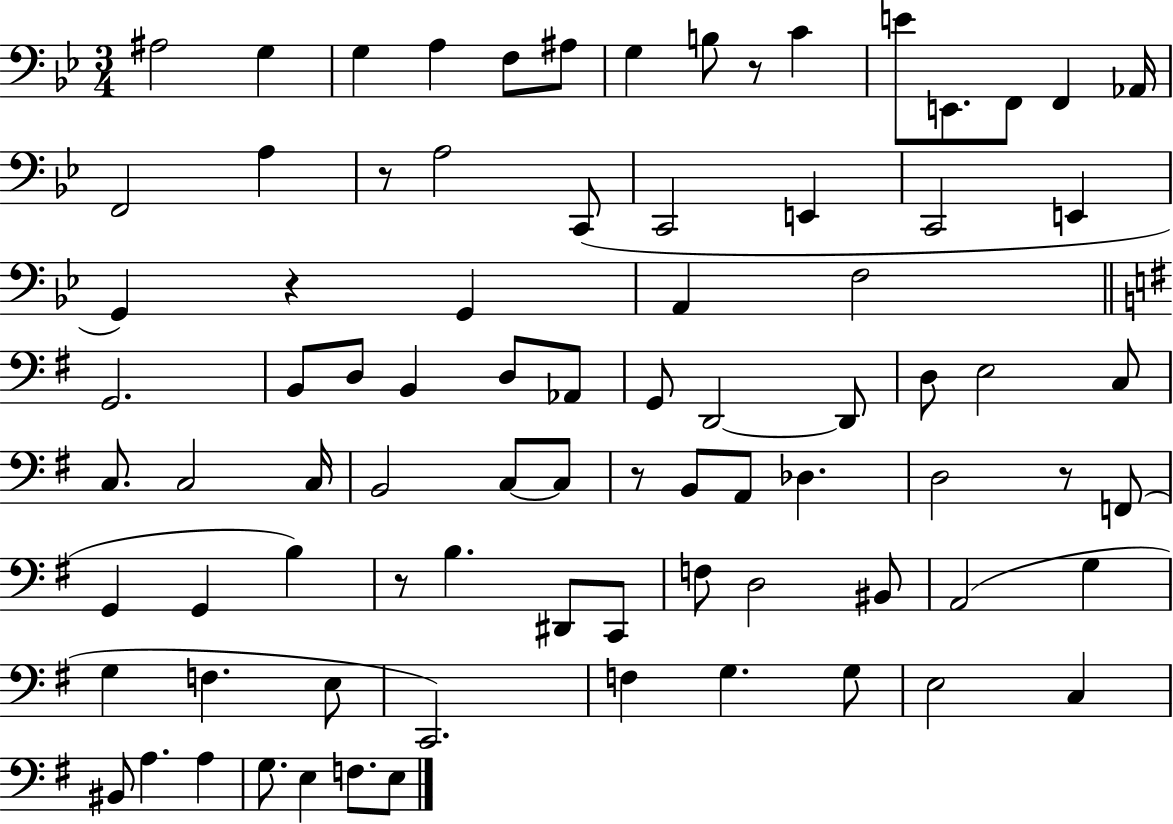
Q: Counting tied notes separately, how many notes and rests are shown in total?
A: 82